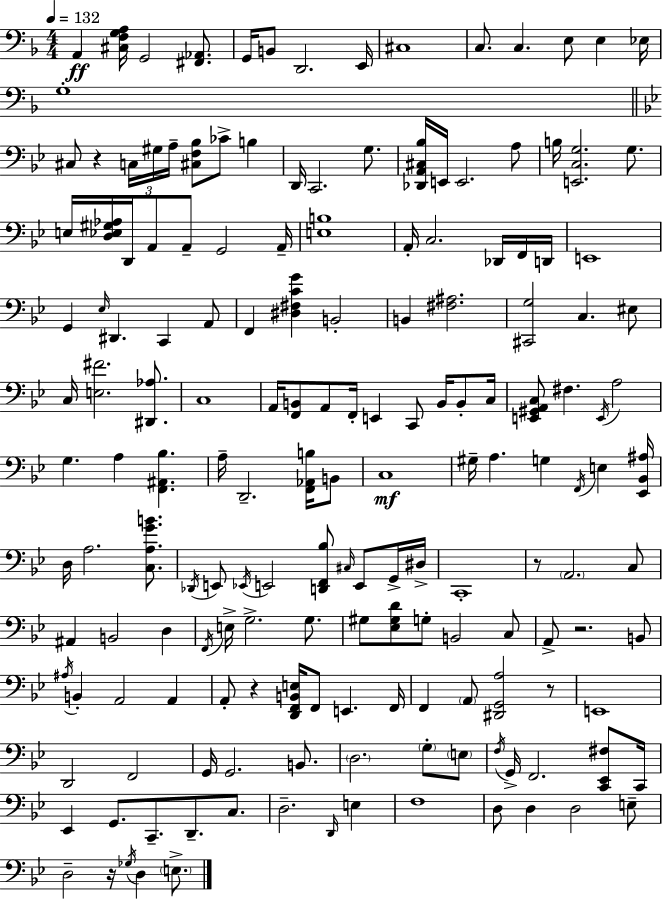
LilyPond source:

{
  \clef bass
  \numericTimeSignature
  \time 4/4
  \key d \minor
  \tempo 4 = 132
  a,4\ff <cis f g a>16 g,2 <fis, aes,>8. | g,16 b,8 d,2. e,16 | cis1 | c8. c4. e8 e4 ees16 | \break g1-. | \bar "||" \break \key g \minor cis8 r4 \tuplet 3/2 { c16 gis16 a16-- } <cis f bes>8 ces'8-> b4 | d,16 c,2. g8. | <des, a, cis bes>16 e,16 e,2. a8 | b16 <e, c g>2. g8. | \break e16 <d ees gis aes>16 d,16 a,8 a,8-- g,2 a,16-- | <e b>1 | a,16-. c2. des,16 f,16 d,16 | e,1 | \break g,4 \grace { ees16 } dis,4. c,4 a,8 | f,4 <dis fis c' g'>4 b,2-. | b,4 <fis ais>2. | <cis, g>2 c4. eis8 | \break c16 <e fis'>2. <dis, aes>8. | c1 | a,16 <f, b,>8 a,8 f,16-. e,4 c,8 b,16 b,8-. c16 | <e, gis, a, c>8 fis4. \acciaccatura { e,16 } a2 | \break g4. a4 <f, ais, bes>4. | a16-- d,2.-- <f, aes, b>16 b,8 | c1\mf | gis16-- a4. g4 \acciaccatura { f,16 } e4 <ees, bes, ais>16 | \break d16 a2. <c a g' b'>8. | \acciaccatura { des,16 } e,8 \acciaccatura { ees,16 } e,2 <d, f, bes>8 \grace { cis16 } e,8 g,16-> dis16-> | c,1-. | r8 \parenthesize a,2. c8 | \break ais,4 b,2 d4 | \acciaccatura { f,16 } e16-> g2.-> g8. | gis8 <ees gis d'>8 g8-. b,2 c8 | a,8-> r2. b,8 | \break \acciaccatura { ais16 } b,4-. a,2 a,4 | a,8-. r4 <d, f, b, e>16 f,8 e,4. f,16 | f,4 \parenthesize a,8 <dis, g, a>2 r8 | e,1 | \break d,2 f,2 | g,16 g,2. b,8. | \parenthesize d2. \parenthesize g8-. \parenthesize e8 | \acciaccatura { f16 } g,16-> f,2. <c, ees, fis>8 c,16 | \break ees,4 g,8. c,8.-- d,8.-- c8. | d2.-- \grace { d,16 } e4 | f1 | d8 d4 d2 e8-- | \break d2-- r16 \acciaccatura { ges16 } d4 \parenthesize e8.-> | \bar "|."
}